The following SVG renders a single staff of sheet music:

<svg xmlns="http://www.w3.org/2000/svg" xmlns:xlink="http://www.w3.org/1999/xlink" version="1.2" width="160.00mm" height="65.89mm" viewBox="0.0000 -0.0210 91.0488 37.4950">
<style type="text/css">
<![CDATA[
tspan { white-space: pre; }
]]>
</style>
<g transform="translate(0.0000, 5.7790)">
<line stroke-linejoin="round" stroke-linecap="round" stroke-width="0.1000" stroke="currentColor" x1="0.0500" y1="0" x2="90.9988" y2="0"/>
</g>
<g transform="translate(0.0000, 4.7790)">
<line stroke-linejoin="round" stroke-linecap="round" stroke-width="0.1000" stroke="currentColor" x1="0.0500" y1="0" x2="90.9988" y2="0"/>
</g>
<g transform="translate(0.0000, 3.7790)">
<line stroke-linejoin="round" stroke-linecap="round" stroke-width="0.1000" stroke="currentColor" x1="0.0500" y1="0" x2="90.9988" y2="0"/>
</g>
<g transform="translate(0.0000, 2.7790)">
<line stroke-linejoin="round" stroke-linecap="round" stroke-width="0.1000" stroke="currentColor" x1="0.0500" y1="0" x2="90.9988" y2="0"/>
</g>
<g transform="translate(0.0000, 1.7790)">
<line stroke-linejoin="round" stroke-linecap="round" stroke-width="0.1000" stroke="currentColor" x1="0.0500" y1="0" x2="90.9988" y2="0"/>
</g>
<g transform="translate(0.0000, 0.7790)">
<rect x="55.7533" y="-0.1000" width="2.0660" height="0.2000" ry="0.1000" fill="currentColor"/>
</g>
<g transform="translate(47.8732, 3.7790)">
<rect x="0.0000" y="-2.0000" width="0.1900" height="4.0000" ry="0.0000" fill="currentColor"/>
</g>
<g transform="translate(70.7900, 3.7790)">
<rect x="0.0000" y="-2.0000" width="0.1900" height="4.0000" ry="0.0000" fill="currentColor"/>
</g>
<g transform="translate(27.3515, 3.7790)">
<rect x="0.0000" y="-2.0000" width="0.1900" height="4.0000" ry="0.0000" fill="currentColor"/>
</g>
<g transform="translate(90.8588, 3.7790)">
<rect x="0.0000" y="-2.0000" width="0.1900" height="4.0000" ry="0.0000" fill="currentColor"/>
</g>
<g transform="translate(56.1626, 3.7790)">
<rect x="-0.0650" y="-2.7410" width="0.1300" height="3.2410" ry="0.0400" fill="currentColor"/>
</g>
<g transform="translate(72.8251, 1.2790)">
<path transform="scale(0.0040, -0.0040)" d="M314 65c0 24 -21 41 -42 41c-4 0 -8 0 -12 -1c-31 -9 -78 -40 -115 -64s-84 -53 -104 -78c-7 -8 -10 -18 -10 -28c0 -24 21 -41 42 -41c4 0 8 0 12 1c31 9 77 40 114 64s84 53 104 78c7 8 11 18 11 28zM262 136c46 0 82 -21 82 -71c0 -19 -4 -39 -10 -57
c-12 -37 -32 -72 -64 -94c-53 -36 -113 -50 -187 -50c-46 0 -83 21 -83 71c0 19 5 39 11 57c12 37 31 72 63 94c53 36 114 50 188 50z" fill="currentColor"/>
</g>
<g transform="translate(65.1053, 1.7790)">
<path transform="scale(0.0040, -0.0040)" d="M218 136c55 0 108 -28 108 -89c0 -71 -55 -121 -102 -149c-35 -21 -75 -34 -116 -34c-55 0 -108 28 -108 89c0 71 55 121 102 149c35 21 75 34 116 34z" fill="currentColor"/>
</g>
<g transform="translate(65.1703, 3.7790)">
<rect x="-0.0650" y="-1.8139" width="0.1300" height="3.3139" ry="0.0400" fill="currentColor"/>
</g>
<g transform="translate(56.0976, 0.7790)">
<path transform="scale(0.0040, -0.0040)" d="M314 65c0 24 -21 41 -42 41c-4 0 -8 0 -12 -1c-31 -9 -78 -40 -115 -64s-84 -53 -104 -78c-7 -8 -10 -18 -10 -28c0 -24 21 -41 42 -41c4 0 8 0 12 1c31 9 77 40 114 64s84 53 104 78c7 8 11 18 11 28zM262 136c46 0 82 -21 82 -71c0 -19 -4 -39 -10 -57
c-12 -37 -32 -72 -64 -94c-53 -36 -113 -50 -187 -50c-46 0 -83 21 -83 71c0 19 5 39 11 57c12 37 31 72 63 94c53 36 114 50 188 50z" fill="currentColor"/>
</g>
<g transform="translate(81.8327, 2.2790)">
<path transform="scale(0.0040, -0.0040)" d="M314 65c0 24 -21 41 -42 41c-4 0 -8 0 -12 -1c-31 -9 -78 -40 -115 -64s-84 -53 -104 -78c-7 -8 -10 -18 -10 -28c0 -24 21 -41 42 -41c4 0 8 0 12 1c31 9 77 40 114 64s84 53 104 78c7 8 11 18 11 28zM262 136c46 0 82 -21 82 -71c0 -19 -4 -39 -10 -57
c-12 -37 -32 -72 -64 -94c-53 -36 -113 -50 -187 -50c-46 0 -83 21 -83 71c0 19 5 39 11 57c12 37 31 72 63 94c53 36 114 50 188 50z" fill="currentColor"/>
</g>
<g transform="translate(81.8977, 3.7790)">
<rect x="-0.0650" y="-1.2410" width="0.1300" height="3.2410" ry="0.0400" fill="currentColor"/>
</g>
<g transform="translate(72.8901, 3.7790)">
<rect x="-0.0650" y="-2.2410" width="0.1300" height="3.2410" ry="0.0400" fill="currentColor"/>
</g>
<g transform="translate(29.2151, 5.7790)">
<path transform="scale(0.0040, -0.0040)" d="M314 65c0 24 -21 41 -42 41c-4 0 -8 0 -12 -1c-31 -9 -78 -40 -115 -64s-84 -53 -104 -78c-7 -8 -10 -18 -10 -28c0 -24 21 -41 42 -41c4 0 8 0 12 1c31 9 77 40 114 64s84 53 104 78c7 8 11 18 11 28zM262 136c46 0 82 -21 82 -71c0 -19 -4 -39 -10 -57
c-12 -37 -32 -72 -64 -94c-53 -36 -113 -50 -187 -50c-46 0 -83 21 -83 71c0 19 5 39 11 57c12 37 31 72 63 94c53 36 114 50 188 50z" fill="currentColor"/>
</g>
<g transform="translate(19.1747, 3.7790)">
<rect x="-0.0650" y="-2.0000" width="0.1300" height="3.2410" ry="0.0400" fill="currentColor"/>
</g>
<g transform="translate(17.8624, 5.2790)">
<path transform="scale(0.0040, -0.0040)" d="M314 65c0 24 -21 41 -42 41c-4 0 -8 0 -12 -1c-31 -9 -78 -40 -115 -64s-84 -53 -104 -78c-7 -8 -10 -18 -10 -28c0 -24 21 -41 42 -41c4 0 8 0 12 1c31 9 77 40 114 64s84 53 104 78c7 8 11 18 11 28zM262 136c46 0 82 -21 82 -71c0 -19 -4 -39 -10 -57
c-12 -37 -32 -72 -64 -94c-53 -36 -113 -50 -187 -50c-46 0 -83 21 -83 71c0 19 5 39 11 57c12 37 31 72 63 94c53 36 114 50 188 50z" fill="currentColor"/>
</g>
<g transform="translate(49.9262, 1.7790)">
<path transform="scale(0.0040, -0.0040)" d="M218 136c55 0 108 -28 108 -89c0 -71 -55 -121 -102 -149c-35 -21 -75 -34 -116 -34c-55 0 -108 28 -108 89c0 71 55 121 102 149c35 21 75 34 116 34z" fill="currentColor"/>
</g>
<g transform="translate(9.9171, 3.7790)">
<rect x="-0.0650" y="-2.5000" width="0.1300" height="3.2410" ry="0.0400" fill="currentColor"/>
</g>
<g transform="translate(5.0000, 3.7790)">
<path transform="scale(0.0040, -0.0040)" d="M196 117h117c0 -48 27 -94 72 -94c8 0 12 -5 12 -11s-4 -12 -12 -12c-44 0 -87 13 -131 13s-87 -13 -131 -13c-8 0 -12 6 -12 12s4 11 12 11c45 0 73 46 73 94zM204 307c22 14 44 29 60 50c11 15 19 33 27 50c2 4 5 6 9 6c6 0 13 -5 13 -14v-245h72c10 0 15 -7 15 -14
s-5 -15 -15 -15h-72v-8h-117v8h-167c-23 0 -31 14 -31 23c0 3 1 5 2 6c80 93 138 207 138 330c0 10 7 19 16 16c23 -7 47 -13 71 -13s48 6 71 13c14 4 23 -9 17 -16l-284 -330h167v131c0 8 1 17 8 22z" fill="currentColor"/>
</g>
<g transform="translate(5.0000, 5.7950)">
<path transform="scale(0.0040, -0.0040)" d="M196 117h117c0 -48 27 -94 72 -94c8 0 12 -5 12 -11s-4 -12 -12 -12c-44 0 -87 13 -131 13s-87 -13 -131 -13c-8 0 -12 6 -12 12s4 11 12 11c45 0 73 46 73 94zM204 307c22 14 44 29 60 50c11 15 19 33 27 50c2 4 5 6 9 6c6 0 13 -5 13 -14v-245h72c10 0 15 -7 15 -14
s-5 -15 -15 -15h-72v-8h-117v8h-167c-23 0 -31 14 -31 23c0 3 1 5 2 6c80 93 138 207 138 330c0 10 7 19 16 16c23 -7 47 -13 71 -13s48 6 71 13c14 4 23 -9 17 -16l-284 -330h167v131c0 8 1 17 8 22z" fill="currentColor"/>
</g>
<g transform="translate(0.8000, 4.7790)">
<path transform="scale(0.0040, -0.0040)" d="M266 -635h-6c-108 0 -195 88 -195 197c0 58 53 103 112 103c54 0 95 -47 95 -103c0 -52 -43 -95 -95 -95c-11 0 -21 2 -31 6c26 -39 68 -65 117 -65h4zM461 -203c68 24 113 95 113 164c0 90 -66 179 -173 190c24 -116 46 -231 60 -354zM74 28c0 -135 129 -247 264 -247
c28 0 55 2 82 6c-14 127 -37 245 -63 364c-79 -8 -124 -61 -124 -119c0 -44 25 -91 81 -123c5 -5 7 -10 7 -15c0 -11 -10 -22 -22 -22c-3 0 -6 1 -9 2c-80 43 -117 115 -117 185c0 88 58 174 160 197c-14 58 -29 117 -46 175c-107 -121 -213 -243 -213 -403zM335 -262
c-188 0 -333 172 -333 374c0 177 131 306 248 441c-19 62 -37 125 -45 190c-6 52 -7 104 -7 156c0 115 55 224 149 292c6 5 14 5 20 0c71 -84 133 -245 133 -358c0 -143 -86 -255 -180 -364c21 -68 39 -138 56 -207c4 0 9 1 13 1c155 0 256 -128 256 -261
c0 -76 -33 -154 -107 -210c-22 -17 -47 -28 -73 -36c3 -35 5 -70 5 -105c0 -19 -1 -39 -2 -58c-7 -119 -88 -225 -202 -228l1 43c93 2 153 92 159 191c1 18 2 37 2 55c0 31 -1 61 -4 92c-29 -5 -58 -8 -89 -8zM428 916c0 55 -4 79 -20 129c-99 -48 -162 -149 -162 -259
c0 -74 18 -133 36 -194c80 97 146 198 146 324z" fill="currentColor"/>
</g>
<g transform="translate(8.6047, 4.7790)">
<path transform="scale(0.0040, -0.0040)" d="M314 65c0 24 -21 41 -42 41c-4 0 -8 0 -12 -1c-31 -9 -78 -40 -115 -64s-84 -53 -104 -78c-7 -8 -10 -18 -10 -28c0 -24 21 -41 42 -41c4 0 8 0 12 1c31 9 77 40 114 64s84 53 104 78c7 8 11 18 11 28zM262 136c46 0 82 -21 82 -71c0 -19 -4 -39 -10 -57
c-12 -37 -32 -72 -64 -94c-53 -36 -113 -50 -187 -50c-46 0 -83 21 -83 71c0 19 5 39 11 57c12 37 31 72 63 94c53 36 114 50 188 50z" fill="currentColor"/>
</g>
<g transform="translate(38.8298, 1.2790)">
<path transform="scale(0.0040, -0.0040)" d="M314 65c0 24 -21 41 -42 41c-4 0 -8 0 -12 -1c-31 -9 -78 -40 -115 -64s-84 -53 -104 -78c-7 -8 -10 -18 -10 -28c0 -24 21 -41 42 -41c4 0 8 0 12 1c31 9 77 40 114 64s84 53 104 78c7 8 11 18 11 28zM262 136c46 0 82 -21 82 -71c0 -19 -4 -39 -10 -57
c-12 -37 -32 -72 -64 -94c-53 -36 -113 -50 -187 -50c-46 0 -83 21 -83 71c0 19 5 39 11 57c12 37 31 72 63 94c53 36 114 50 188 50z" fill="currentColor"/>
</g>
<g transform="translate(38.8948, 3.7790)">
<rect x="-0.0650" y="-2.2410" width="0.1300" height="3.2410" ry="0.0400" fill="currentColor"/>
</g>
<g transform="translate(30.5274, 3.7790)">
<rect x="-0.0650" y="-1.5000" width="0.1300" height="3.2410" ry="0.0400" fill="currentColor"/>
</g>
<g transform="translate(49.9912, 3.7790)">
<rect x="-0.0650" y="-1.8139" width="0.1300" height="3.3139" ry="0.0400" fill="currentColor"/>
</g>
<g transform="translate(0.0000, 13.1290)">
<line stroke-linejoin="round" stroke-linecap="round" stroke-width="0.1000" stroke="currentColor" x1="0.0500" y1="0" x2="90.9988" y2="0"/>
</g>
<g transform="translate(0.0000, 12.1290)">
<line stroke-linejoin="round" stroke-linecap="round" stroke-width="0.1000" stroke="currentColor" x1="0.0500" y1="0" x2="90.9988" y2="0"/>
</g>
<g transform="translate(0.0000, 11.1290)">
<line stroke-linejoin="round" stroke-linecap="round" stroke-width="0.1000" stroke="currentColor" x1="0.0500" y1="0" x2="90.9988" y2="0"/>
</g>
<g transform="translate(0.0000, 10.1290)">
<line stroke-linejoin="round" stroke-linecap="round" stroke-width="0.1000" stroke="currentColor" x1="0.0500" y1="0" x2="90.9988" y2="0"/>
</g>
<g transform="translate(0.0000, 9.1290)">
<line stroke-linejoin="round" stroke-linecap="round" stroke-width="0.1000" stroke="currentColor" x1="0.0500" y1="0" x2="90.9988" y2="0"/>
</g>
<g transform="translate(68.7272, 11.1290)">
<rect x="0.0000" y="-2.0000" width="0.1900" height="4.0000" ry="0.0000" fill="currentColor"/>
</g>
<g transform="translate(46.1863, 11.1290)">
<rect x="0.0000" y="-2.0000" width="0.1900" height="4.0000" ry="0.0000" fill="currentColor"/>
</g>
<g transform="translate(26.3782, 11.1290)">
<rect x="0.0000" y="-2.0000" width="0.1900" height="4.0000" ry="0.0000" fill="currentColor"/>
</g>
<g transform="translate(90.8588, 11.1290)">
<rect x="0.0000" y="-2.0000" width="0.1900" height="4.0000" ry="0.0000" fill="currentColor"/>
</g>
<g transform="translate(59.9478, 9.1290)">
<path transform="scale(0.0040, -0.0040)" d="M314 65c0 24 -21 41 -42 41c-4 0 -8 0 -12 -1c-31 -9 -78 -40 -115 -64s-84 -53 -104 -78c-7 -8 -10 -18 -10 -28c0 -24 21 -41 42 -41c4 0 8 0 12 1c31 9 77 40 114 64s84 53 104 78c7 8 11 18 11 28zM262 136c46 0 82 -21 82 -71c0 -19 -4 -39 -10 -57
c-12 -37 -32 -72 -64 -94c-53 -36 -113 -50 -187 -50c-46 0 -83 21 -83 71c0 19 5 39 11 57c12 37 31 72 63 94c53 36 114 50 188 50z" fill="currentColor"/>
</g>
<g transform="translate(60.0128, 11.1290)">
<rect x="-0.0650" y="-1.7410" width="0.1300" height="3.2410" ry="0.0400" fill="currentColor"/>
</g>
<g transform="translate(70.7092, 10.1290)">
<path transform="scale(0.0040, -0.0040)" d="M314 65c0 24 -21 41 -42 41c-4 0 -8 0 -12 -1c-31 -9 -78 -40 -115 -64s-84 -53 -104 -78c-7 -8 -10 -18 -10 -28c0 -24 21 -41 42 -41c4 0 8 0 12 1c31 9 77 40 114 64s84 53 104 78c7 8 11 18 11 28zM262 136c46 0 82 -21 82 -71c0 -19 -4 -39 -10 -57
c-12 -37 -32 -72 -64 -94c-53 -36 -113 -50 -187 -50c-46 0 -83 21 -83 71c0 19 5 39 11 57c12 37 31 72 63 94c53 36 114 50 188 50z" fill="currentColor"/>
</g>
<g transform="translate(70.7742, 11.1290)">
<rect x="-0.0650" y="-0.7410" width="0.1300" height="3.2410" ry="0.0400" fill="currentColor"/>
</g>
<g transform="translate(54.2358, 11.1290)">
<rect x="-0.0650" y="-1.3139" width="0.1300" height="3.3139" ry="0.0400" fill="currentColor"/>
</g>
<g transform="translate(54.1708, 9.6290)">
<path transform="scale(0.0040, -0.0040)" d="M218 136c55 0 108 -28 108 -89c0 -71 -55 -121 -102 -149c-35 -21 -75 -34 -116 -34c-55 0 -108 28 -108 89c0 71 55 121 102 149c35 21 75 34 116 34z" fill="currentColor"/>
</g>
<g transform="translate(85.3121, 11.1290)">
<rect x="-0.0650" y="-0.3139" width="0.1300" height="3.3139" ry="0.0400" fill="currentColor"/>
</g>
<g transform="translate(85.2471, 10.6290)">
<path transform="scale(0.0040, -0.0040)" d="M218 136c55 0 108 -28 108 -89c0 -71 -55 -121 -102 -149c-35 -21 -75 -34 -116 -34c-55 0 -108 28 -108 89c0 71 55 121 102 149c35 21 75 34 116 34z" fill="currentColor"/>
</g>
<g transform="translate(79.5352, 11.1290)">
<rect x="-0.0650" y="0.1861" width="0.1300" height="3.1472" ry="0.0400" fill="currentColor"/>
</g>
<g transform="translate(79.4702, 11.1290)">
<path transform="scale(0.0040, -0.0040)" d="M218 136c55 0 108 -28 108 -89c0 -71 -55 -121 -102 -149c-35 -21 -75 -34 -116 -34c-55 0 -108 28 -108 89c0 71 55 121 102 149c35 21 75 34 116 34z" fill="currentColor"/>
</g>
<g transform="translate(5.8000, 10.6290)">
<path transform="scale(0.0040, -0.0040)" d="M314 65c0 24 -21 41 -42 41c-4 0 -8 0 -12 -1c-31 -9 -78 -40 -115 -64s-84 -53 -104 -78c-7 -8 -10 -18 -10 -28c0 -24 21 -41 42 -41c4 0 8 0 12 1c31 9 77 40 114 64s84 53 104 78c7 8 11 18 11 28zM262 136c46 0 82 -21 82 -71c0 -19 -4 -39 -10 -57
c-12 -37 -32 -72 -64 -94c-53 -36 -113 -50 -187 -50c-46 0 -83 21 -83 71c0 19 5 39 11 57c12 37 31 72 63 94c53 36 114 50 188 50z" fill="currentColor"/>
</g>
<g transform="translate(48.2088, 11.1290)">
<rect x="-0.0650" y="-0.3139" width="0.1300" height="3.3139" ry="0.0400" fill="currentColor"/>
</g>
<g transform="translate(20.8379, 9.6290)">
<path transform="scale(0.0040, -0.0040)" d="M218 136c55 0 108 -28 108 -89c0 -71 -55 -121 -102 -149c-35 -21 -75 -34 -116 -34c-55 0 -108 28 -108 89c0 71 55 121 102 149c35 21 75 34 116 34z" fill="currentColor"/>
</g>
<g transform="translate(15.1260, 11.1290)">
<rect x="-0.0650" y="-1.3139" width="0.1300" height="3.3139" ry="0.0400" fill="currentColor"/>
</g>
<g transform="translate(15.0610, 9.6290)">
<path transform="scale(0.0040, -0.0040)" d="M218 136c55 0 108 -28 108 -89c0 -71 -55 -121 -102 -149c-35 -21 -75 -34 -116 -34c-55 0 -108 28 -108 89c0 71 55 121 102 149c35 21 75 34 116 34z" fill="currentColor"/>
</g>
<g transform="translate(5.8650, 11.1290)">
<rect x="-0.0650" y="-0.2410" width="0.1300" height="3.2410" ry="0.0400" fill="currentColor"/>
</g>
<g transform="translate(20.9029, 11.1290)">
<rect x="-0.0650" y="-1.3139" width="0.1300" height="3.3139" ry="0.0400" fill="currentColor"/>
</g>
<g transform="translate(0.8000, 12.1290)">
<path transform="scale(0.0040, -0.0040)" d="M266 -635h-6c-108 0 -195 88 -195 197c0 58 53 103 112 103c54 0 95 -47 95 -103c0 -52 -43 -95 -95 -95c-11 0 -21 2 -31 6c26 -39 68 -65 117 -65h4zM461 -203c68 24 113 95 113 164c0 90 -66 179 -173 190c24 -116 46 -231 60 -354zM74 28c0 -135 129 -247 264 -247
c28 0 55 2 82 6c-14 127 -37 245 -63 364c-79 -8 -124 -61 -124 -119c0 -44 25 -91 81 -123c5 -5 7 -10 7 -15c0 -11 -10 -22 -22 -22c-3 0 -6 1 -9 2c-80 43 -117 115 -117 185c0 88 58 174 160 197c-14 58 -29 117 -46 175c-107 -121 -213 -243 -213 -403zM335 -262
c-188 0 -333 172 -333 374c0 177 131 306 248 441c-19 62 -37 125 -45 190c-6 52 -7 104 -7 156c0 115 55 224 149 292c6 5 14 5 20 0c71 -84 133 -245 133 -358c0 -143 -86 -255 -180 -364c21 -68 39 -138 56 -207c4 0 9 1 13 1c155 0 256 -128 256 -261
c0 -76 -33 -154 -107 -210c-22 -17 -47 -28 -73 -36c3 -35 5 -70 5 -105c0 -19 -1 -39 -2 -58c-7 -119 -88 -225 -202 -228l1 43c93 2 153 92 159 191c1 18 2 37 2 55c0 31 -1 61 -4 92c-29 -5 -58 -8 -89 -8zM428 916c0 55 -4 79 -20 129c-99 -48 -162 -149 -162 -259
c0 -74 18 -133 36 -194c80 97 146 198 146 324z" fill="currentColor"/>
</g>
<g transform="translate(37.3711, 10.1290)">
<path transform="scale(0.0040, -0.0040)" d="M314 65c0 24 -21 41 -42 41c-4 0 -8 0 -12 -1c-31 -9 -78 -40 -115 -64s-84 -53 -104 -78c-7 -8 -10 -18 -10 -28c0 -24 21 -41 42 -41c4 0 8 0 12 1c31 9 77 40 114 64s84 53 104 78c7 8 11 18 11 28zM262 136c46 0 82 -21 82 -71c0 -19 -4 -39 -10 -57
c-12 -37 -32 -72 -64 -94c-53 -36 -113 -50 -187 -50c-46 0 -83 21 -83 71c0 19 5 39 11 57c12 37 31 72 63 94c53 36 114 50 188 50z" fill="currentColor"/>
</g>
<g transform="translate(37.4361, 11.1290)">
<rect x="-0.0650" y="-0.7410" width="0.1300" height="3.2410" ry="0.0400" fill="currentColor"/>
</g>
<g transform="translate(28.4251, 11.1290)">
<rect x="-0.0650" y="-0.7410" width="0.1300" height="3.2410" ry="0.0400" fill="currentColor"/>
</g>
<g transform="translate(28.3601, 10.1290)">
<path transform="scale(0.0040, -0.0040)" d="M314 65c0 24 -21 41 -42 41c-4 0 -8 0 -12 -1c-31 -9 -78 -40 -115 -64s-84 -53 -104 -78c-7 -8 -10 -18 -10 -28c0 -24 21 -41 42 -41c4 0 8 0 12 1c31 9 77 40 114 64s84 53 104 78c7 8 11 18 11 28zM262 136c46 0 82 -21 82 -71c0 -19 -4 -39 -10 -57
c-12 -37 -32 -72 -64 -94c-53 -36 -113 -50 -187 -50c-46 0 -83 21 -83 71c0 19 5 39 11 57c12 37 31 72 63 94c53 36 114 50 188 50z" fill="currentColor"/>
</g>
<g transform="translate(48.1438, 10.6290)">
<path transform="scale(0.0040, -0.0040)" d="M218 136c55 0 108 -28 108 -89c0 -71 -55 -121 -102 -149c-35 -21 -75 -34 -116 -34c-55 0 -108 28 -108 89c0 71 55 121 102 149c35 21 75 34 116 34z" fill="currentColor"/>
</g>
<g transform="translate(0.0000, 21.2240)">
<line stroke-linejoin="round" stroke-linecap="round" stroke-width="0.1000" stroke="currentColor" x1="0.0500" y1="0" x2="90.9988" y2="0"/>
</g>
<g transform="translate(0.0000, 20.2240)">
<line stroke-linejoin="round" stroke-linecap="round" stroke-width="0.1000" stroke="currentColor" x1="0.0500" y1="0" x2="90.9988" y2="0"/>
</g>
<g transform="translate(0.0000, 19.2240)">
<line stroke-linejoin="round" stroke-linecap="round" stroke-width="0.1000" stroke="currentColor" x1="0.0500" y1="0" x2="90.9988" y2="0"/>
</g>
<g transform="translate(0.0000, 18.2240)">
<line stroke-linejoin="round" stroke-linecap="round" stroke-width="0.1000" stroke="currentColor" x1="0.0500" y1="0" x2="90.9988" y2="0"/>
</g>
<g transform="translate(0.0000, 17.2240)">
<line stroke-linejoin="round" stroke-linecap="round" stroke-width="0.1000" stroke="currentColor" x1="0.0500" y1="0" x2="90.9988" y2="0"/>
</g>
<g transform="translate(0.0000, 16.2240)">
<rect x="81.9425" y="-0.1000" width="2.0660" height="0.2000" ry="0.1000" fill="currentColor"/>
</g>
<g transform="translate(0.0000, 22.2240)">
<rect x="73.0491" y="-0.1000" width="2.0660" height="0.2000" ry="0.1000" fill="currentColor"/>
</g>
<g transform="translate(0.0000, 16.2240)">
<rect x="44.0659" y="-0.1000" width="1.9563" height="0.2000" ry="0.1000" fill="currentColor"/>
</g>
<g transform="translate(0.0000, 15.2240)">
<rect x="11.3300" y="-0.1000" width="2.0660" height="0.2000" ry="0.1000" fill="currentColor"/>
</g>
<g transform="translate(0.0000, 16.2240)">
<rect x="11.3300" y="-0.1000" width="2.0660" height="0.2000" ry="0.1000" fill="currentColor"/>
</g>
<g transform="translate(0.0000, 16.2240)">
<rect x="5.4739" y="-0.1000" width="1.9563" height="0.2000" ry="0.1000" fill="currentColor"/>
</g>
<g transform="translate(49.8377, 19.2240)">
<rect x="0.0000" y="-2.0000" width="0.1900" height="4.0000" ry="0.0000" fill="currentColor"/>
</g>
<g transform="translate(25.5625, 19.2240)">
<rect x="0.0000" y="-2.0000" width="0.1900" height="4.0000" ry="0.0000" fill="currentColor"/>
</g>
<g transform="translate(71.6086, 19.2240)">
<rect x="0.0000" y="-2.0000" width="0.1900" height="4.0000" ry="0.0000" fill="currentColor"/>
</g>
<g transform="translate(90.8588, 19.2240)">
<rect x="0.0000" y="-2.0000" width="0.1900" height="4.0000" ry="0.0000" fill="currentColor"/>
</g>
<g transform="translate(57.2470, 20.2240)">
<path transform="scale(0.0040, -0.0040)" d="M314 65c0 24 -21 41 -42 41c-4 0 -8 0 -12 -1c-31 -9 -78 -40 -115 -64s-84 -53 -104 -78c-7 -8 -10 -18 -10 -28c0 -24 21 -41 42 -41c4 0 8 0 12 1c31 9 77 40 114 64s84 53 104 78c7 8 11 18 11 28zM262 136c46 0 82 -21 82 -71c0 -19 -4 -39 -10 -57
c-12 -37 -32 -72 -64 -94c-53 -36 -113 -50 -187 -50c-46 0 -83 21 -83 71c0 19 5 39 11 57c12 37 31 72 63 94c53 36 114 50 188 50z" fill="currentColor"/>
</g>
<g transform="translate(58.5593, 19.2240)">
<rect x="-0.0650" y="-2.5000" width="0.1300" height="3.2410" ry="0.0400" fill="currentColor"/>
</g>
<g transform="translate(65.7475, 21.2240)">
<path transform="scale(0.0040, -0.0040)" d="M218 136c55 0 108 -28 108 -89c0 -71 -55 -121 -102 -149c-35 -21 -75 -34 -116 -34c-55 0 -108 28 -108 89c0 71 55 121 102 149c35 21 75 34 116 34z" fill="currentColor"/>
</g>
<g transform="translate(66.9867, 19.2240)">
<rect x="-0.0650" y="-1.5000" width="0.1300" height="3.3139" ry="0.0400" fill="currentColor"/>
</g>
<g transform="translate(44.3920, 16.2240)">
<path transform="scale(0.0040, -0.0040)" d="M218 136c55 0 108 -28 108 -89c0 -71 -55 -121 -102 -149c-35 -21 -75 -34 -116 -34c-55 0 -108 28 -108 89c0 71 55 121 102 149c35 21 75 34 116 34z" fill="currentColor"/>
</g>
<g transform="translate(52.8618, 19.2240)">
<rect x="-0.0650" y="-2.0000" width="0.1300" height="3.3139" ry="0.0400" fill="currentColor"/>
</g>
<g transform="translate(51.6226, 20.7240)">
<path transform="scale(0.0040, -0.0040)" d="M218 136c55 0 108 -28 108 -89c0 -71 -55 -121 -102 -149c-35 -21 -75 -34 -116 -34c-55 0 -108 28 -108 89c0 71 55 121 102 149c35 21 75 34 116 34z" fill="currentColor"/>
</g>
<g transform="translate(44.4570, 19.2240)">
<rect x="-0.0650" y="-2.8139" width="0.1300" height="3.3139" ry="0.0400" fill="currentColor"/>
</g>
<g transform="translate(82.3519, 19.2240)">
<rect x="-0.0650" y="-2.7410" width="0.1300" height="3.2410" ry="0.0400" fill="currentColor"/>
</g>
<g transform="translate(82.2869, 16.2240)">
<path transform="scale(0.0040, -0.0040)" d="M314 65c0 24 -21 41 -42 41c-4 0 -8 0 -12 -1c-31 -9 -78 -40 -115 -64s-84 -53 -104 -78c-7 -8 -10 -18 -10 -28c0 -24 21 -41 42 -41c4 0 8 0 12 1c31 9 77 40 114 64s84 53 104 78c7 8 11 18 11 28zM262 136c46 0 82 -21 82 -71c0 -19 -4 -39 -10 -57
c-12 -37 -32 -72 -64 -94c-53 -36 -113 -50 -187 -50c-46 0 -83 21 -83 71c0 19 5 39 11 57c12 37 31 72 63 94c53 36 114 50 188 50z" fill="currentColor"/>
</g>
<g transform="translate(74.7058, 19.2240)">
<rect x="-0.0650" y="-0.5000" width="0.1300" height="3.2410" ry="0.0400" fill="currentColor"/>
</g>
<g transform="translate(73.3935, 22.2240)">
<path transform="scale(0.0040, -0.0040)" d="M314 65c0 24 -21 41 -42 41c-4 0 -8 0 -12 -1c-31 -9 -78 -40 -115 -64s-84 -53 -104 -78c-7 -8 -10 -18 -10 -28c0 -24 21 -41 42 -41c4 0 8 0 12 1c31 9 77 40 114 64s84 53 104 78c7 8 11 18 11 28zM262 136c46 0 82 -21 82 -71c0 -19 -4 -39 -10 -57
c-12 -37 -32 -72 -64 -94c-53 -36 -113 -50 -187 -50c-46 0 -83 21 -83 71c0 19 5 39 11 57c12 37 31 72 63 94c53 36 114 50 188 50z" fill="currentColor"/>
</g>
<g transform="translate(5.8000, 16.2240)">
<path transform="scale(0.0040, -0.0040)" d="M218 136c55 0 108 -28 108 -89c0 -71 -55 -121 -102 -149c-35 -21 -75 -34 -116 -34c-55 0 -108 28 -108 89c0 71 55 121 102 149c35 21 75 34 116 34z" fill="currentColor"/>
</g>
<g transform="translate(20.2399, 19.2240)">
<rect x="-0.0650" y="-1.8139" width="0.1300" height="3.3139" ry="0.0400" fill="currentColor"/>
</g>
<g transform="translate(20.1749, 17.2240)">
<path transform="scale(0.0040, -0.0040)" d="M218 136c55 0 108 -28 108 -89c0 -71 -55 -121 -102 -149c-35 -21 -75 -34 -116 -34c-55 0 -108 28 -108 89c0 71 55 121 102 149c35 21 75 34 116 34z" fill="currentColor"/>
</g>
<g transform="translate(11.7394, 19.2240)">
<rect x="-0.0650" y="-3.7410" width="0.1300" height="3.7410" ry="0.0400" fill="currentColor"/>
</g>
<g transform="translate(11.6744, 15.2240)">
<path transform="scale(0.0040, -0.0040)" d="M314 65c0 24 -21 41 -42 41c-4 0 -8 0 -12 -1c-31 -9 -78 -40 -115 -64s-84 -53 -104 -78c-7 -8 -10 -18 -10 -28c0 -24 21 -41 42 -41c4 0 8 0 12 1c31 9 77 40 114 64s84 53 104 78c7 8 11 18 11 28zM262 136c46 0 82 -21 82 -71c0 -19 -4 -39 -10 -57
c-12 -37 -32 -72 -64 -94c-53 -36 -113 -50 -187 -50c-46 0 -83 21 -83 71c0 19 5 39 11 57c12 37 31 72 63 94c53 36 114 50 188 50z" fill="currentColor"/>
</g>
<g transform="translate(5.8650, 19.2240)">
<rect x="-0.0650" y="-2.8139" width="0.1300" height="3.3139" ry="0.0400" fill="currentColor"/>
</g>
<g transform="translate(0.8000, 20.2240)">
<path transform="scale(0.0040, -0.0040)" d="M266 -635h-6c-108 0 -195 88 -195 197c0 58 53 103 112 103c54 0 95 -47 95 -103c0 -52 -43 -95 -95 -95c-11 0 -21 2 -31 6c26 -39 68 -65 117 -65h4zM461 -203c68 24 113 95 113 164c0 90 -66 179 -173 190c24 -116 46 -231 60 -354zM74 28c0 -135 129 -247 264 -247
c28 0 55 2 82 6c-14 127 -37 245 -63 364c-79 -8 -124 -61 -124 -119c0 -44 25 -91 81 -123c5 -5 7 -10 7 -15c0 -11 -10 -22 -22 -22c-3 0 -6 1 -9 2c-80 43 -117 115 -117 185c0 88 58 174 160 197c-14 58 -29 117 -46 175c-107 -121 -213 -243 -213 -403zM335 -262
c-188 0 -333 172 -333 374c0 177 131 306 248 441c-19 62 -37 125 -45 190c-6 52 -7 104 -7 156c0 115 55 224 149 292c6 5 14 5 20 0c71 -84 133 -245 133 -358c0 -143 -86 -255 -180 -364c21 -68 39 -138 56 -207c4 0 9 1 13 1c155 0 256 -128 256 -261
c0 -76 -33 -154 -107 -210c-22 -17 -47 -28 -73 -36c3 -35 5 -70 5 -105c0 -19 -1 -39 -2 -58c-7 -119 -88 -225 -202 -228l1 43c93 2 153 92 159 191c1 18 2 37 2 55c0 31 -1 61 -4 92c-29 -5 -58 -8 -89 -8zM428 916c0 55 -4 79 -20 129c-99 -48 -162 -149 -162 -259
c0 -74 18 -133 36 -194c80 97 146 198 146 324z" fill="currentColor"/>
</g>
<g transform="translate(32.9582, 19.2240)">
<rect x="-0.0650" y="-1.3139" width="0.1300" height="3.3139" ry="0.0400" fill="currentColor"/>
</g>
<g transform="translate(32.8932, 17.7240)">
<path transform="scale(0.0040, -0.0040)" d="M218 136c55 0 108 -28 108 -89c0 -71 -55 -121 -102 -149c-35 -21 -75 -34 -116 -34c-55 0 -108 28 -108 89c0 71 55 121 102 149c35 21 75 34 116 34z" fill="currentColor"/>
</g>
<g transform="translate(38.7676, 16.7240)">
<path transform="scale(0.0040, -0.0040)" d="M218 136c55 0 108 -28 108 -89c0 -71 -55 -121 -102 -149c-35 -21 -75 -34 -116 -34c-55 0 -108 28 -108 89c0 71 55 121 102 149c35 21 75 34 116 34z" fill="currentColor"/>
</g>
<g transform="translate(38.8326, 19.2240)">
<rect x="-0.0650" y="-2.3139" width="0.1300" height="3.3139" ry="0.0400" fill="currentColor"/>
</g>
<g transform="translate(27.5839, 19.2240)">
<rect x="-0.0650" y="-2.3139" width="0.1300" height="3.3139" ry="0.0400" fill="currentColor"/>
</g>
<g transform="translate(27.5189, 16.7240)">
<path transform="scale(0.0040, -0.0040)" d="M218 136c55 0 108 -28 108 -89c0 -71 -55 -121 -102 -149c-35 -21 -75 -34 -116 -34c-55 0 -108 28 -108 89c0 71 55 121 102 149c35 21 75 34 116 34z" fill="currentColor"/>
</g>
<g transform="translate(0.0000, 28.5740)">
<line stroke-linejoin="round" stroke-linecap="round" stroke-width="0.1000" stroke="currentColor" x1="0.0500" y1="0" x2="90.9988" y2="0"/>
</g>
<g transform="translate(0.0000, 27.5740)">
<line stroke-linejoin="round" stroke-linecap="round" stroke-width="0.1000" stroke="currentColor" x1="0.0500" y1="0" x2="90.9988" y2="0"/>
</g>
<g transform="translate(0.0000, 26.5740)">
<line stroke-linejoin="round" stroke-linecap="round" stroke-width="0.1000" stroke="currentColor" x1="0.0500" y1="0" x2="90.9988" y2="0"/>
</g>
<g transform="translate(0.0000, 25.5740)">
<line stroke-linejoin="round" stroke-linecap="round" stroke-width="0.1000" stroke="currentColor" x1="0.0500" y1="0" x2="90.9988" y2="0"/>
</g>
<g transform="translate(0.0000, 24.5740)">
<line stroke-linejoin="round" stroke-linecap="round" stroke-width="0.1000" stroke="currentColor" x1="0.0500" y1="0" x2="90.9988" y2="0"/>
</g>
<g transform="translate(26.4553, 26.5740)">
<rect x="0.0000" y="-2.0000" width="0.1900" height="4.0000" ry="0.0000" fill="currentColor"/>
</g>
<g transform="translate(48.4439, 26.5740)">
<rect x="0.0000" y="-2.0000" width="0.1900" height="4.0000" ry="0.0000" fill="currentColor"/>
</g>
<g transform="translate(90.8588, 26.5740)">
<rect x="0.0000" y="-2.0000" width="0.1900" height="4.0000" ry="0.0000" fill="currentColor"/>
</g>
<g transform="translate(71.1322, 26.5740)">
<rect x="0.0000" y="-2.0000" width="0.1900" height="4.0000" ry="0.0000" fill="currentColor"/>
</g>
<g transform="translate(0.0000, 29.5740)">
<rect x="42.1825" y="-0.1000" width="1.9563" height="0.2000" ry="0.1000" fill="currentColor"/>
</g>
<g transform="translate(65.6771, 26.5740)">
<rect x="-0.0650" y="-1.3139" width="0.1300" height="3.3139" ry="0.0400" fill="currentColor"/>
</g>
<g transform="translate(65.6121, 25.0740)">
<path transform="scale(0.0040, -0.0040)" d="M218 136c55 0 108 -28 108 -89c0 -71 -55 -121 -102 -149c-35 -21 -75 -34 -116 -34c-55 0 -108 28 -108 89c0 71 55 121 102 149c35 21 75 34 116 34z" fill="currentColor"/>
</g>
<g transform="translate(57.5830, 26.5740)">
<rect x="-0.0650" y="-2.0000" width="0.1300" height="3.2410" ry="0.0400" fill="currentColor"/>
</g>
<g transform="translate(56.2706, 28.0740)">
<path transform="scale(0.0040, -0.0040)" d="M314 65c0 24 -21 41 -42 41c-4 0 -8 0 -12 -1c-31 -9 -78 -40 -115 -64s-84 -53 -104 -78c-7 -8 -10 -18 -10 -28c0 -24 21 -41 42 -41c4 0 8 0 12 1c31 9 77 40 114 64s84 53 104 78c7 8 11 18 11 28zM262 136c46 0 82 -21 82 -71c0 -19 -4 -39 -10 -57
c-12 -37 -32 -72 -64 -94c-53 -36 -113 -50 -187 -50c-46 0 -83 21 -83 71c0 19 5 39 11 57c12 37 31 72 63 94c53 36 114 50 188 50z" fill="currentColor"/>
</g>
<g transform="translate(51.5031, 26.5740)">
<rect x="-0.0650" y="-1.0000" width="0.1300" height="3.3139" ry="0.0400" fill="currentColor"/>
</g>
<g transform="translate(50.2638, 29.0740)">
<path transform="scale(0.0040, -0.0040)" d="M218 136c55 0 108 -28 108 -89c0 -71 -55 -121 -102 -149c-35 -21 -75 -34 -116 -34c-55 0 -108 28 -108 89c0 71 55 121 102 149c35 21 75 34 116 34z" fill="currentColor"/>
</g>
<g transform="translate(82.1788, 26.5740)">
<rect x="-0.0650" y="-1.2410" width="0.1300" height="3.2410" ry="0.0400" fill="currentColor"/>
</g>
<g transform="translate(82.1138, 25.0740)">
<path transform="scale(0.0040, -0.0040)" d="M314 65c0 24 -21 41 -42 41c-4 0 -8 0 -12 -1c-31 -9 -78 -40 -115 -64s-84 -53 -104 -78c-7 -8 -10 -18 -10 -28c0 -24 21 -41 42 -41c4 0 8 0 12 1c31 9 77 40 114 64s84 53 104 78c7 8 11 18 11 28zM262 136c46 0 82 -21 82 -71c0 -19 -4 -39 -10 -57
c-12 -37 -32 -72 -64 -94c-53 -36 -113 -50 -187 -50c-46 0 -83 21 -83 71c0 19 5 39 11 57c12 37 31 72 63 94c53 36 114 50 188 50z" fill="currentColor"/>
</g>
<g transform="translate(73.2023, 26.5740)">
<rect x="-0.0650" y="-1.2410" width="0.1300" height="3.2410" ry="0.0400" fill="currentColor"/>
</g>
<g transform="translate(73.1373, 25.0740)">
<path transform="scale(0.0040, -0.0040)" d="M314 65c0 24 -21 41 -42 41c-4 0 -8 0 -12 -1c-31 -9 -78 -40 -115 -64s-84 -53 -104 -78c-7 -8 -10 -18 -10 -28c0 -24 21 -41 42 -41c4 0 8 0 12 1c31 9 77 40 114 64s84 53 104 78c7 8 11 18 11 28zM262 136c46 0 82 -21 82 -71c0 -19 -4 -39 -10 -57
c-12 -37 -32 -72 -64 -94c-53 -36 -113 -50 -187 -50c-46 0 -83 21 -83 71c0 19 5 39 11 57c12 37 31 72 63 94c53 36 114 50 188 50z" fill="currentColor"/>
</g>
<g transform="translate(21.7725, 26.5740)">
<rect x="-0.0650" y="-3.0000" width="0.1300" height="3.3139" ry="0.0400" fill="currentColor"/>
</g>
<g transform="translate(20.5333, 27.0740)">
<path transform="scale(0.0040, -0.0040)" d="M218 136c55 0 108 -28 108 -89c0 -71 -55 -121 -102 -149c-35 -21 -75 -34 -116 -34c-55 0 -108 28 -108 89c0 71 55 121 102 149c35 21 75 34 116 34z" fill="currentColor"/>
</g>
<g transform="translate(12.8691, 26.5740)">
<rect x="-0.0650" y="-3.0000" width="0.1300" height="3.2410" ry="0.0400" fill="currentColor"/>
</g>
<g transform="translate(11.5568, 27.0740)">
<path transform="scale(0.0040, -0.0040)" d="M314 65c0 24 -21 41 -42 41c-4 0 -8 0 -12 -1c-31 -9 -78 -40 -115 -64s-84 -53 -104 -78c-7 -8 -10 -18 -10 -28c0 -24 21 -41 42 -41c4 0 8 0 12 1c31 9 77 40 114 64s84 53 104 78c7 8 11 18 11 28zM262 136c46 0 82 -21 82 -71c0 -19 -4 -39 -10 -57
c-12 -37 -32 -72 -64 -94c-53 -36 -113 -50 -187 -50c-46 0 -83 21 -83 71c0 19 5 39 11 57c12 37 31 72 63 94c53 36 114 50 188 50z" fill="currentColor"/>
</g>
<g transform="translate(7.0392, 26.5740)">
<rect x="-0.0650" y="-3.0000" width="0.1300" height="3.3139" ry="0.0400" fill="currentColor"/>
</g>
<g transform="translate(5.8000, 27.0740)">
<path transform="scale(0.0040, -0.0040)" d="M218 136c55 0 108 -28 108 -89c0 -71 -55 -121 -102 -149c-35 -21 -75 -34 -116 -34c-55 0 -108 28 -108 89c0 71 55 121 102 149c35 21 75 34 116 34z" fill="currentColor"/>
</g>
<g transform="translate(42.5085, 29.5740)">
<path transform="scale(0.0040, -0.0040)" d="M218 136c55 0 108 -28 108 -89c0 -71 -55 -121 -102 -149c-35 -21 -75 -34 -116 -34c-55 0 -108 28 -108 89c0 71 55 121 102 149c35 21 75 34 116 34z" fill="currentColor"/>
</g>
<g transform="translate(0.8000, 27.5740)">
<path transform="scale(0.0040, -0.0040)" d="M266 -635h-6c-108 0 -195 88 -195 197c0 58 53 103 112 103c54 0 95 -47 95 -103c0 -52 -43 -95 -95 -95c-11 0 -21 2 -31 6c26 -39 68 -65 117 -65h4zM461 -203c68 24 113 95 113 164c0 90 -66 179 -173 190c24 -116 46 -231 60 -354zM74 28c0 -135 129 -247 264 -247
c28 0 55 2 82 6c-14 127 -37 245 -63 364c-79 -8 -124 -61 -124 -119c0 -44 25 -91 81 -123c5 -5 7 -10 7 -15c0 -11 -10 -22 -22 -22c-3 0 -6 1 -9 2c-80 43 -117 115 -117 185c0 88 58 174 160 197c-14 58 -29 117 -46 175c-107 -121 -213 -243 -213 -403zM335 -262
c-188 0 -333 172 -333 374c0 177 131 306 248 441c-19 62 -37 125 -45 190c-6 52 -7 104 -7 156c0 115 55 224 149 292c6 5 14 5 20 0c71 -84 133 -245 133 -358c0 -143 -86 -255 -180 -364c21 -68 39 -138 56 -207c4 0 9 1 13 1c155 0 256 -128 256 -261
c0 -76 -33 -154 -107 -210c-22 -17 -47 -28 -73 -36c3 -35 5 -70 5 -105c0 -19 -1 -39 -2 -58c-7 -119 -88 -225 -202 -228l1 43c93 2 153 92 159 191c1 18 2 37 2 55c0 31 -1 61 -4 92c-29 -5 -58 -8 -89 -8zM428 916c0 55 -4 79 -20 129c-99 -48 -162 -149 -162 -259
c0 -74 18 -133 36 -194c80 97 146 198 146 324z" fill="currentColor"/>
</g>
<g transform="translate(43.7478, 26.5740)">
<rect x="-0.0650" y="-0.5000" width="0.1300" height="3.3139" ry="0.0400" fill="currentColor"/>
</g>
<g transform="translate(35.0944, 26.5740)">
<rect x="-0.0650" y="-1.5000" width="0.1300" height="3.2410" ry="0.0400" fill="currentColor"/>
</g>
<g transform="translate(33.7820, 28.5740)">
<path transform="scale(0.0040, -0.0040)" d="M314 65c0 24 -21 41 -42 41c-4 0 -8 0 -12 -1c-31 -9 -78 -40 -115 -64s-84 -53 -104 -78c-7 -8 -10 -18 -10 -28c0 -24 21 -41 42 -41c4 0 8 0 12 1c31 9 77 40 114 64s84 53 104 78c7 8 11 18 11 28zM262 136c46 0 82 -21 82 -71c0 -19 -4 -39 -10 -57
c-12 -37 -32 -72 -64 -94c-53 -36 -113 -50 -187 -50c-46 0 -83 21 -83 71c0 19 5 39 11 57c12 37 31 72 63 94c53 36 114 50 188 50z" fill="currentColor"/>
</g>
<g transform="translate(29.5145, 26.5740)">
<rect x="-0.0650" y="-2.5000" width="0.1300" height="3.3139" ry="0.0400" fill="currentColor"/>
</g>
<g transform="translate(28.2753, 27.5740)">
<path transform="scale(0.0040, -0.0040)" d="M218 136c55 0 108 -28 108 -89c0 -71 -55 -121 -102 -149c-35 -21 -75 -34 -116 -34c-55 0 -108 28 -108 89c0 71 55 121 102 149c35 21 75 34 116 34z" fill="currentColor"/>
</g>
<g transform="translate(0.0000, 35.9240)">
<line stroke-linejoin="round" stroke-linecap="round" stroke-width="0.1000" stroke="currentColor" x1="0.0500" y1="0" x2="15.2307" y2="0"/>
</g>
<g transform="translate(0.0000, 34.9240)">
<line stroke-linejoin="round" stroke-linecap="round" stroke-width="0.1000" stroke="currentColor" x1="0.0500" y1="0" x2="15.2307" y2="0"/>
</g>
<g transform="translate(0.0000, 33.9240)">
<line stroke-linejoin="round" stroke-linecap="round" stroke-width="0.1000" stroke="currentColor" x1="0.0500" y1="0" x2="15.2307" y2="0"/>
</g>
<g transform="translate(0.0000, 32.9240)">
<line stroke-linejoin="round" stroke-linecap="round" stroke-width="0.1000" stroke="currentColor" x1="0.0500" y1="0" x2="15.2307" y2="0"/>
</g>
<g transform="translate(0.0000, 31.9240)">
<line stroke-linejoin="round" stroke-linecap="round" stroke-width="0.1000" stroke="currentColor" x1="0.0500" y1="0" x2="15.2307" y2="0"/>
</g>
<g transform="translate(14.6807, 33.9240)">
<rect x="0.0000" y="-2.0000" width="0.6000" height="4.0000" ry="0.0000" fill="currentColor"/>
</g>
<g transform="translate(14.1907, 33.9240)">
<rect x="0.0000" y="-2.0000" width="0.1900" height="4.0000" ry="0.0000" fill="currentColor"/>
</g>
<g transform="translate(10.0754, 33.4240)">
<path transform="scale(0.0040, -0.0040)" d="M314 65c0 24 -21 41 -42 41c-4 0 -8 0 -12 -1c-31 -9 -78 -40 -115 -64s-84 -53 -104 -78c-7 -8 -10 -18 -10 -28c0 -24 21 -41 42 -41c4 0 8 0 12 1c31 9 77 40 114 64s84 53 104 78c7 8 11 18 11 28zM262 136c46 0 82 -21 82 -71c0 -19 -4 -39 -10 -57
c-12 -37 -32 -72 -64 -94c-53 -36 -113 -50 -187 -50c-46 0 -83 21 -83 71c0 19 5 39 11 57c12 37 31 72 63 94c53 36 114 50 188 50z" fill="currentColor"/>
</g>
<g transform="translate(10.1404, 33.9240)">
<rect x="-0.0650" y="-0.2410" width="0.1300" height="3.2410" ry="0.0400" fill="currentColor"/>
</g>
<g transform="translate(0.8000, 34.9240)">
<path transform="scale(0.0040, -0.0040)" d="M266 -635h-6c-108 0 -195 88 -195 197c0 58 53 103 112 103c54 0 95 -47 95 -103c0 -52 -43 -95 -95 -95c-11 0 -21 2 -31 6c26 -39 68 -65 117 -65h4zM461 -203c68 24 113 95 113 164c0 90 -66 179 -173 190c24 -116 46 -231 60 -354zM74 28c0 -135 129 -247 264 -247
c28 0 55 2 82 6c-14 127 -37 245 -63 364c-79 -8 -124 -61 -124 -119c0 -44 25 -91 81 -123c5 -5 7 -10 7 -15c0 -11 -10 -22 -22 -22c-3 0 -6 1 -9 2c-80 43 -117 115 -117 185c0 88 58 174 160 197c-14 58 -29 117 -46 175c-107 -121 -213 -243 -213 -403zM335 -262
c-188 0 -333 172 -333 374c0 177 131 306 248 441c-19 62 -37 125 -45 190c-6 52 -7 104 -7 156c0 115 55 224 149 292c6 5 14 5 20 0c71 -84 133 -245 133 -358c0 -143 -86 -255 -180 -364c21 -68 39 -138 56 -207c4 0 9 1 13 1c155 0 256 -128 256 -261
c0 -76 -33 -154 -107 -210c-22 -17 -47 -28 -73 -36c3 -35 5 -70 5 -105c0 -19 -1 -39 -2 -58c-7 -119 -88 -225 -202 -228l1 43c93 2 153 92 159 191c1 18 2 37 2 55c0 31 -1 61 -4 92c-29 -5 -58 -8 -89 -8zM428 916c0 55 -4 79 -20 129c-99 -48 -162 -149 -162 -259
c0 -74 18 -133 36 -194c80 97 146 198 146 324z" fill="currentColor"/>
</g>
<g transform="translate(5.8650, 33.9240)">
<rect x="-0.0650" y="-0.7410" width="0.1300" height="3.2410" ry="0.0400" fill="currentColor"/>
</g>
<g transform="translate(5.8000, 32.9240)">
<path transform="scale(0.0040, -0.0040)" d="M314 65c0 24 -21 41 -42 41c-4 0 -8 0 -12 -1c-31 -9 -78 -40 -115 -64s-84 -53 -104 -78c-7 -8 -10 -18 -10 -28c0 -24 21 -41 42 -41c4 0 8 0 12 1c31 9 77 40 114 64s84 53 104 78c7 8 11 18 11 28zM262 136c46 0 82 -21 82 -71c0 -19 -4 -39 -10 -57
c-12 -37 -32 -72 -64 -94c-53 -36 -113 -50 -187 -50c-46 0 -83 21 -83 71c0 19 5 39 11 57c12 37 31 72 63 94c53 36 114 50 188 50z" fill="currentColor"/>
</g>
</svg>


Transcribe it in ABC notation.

X:1
T:
M:4/4
L:1/8
K:C
G4 F4 | E4 g4 | f2 a4 f2 | g4 e4 |
c4 e2 e2 | d4 d4 | c2 e2 f4 | d4 B2 c2 |
a2 c'4 f2 | g2 e2 g2 a2 | F2 G4 E2 | C4 a4 |
A2 A4 A2 | G2 E4 C2 | D2 F4 e2 | e4 e4 |
d4 c4 |]